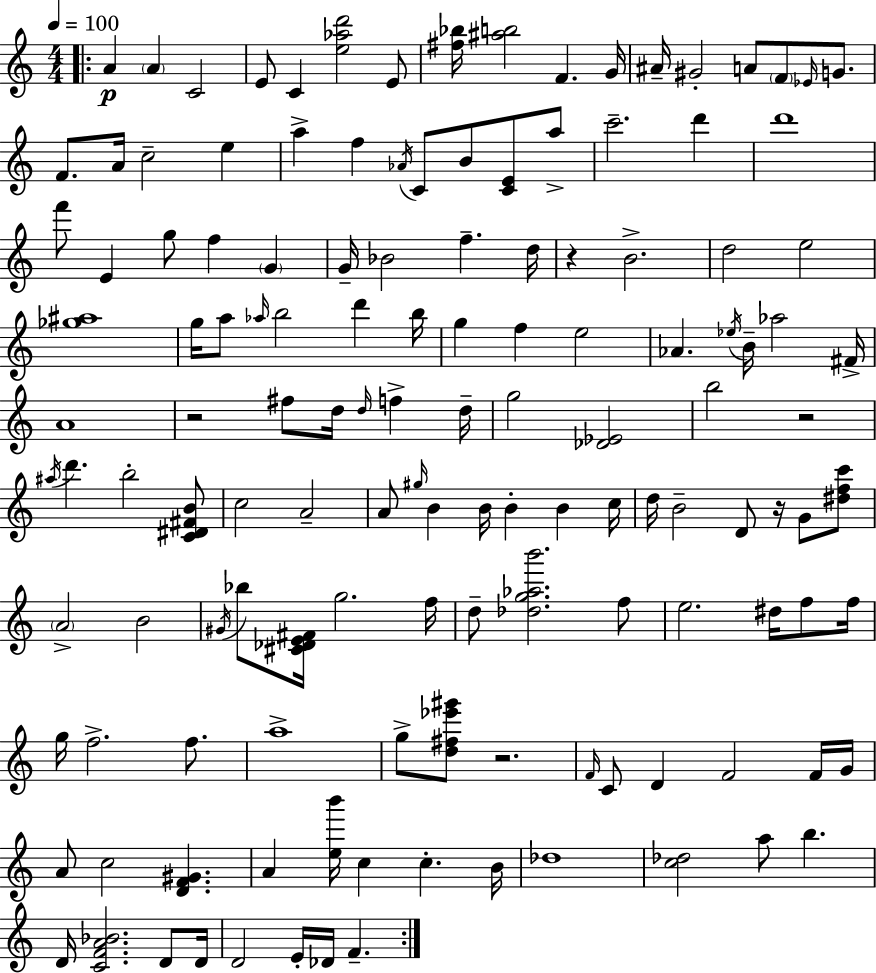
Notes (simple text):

A4/q A4/q C4/h E4/e C4/q [E5,Ab5,D6]/h E4/e [F#5,Bb5]/s [A#5,B5]/h F4/q. G4/s A#4/s G#4/h A4/e F4/e {Eb4/s} G4/e. F4/e. A4/s C5/h E5/q A5/q F5/q {Ab4/s} C4/e B4/e [C4,E4]/e A5/e C6/h. D6/q D6/w F6/e E4/q G5/e F5/q G4/q G4/s Bb4/h F5/q. D5/s R/q B4/h. D5/h E5/h [Gb5,A#5]/w G5/s A5/e {Ab5/s} B5/h D6/q B5/s G5/q F5/q E5/h Ab4/q. {Eb5/s} B4/s Ab5/h F#4/s A4/w R/h F#5/e D5/s {D5/s} F5/q D5/s G5/h [Db4,Eb4]/h B5/h R/h {A#5/s} D6/q. B5/h [C4,D#4,F#4,B4]/e C5/h A4/h A4/e {G#5/s} B4/q B4/s B4/q B4/q C5/s D5/s B4/h D4/e R/s G4/e [D#5,F5,C6]/e A4/h B4/h {G#4/s} Bb5/e [C#4,Db4,E4,F#4]/s G5/h. F5/s D5/e [Db5,G5,Ab5,B6]/h. F5/e E5/h. D#5/s F5/e F5/s G5/s F5/h. F5/e. A5/w G5/e [D5,F#5,Eb6,G#6]/e R/h. {F4/s} C4/e D4/q F4/h F4/s G4/s A4/e C5/h [D4,F4,G#4]/q. A4/q [E5,B6]/s C5/q C5/q. B4/s Db5/w [C5,Db5]/h A5/e B5/q. D4/s [C4,F4,A4,Bb4]/h. D4/e D4/s D4/h E4/s Db4/s F4/q.